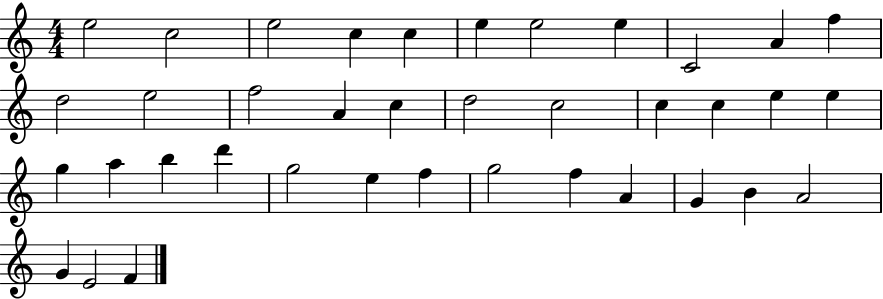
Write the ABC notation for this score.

X:1
T:
M:4/4
L:1/8
K:C
e4 c4 | e4 c2 c2 | e2 e4 e2 | C4 A2 f2 |
d4 e4 | f4 A2 c2 | d4 c4 | c2 c2 e2 e2 |
g2 a2 b2 d'2 | g4 e2 f2 | g4 f2 A2 | G2 B2 A4 |
G2 E4 F2 |]